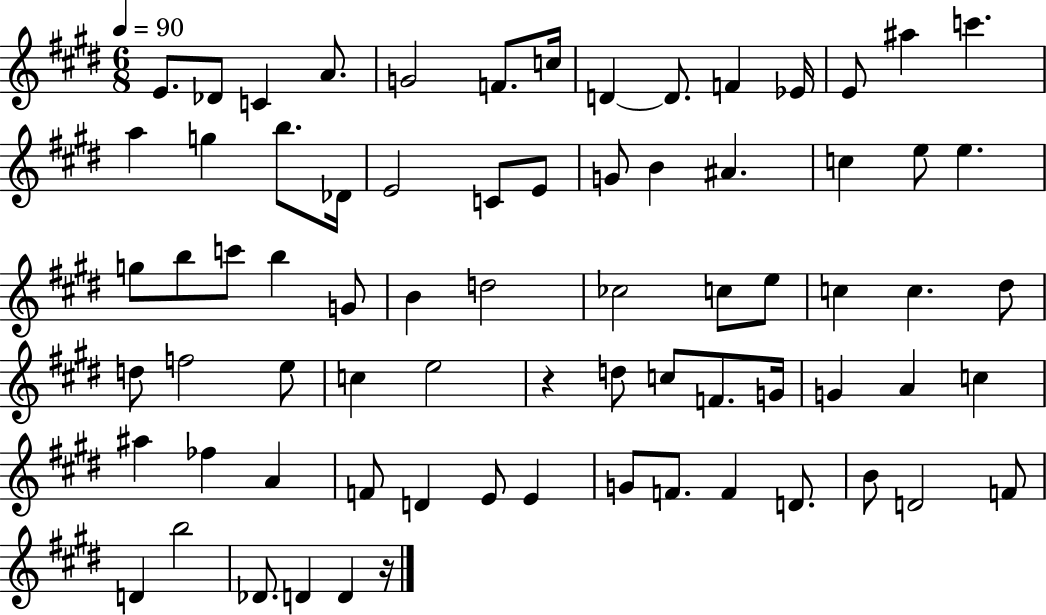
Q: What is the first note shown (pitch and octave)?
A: E4